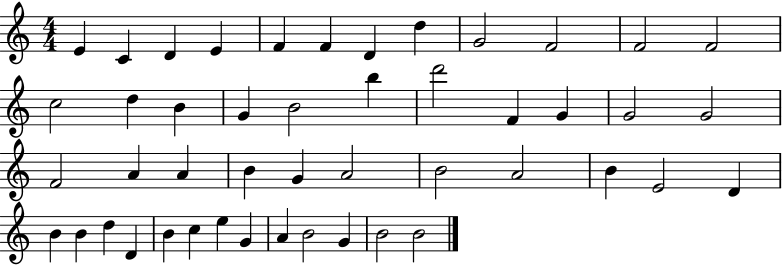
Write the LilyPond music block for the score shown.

{
  \clef treble
  \numericTimeSignature
  \time 4/4
  \key c \major
  e'4 c'4 d'4 e'4 | f'4 f'4 d'4 d''4 | g'2 f'2 | f'2 f'2 | \break c''2 d''4 b'4 | g'4 b'2 b''4 | d'''2 f'4 g'4 | g'2 g'2 | \break f'2 a'4 a'4 | b'4 g'4 a'2 | b'2 a'2 | b'4 e'2 d'4 | \break b'4 b'4 d''4 d'4 | b'4 c''4 e''4 g'4 | a'4 b'2 g'4 | b'2 b'2 | \break \bar "|."
}